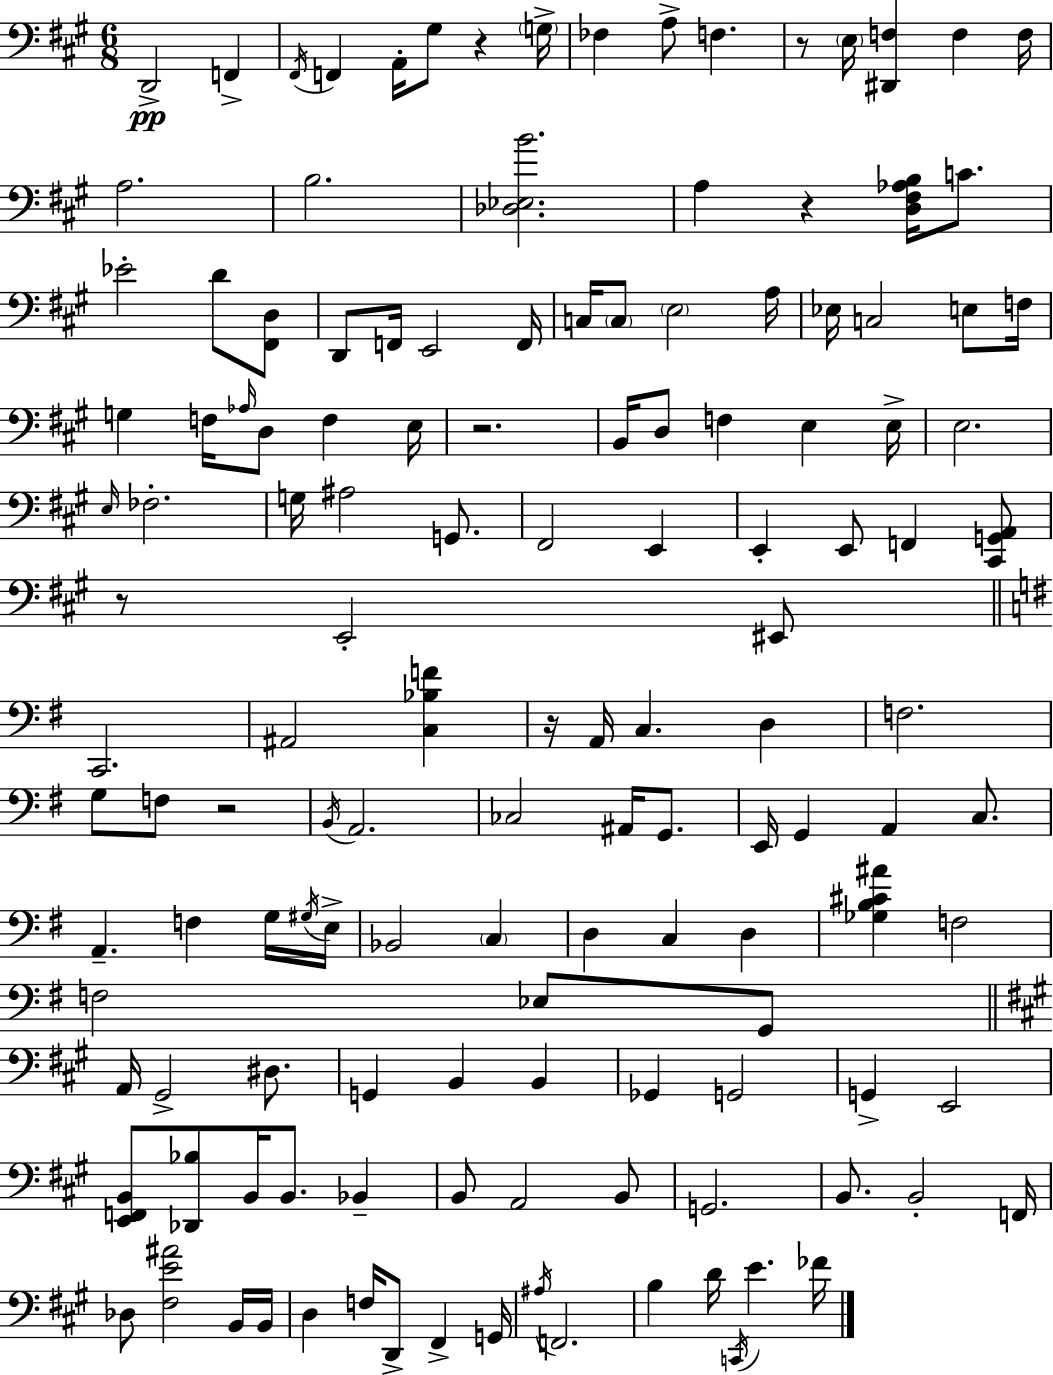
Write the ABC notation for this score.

X:1
T:
M:6/8
L:1/8
K:A clef=bass
!pp!!accent!D,,4 !accent!=F,,2 | {/F,,/2} =F,,2 .A,,/2 G, z2 !accent!=G,/2 | _F,2 !accent!A, =F,3 | z E,/2 [^D,,=F,]2 =F,2 =F,/2 |
A,6 | B,6 | [_D,_E,B]6 | A,2 z2 [D,F,_A,B,]/2 =C3/2 |
._E4 D [F,,D,] | D,, =F,,/2 E,,4 =F,,/2 | =C,/2 =C, E,4 A,/2 | _E,/2 =C,4 =E, =F,/2 |
=G,2 =F,/2 {_A,/2} D, =F,2 E,/2 | z6 | B,,/2 D, =F,2 E,2 !accent!E,/2 | E,6 |
{E,/2} ._F,6 | =G,/2 ^A,4 =G,,3/2 | F,,4 E,,2 | .E,,2 E,, =F,,2 [C,,=G,,A,,] |
z .E,,4 ^E,, ||
K:G clef=bass
C,,6 | ^A,,4 [C,_B,=F]2 | z/2 A,,/2 C,3 D,2 | =F,6 |
G, =F, z4 | {/B,,/2} A,,6 | _C,4 ^A,,/2 G,,3/2 | E,,/2 G,,2 A,,2 C,3/2 |
!tenuto!A,,3 =F,2 G,/2 {/^G,/2} !accent!E,/2 | _B,,4 C,2 | D,2 C,2 D,2 | [_G,B,^C^A]2 =F,4 |
=F,4 _E, G,, ||
K:A clef=bass
A,,/2 !accent!G,,4 ^D,3/2 | =G,,2 B,,2 B,,2 | _G,,2 =G,,4 | !accent!=G,,2 E,,4 |
[E,,=F,,B,,] [_D,,_B,] =B,,/2 =B,,3/2 !tenuto!_B,,2 | B,, A,,4 B,, | =G,,6 | B,,3/2 .B,,4 =F,,/2 |
_D, [F,E^A]4 B,,/2 B,,/2 | D,2 =F,/2 !accent!D,, !accent!^F,,2 =G,,/2 | {/^A,/2} =F,,6 | B,2 D/2 {/=C,,/2} E3 _F/2 |]